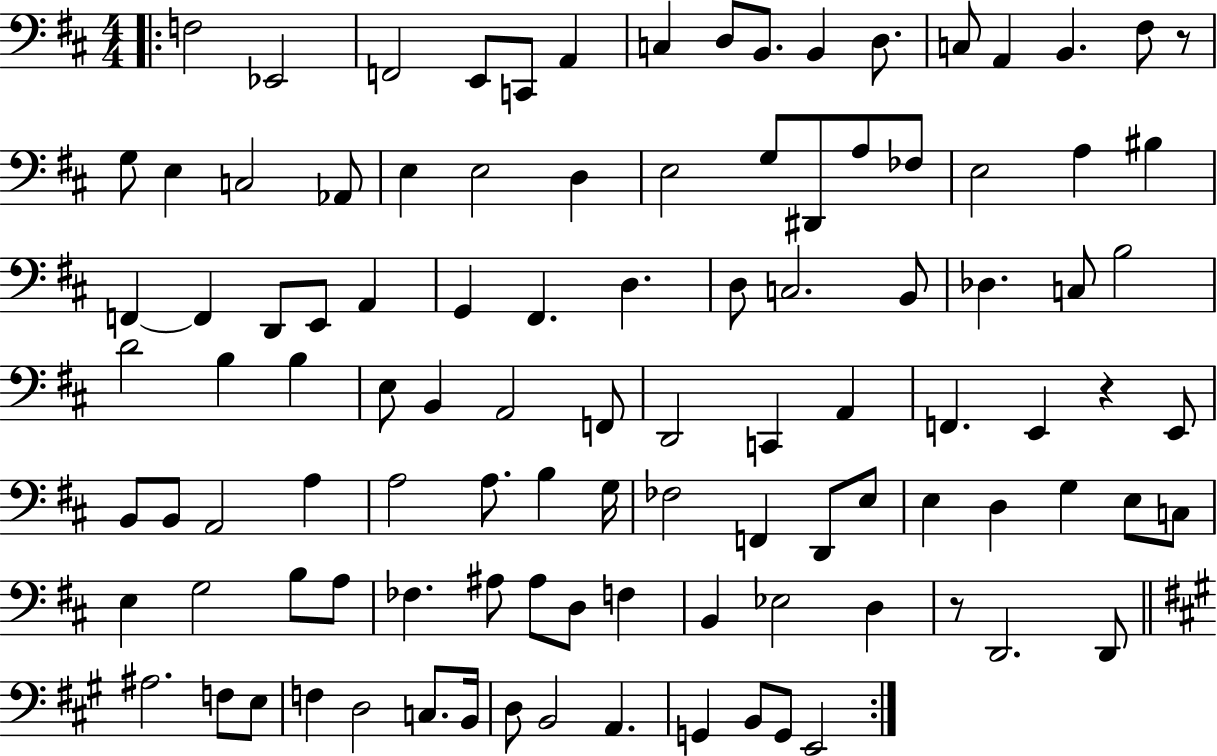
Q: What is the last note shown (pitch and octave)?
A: E2